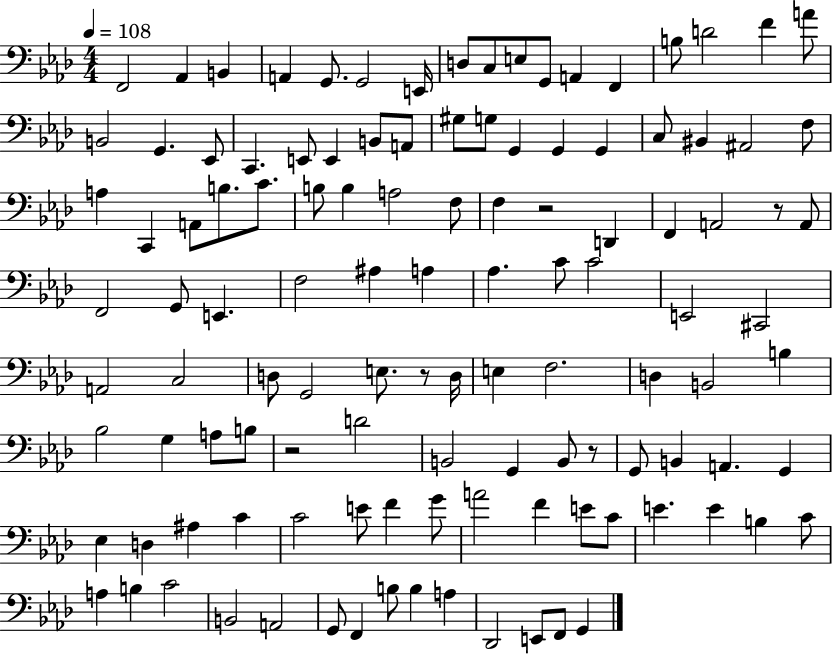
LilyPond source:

{
  \clef bass
  \numericTimeSignature
  \time 4/4
  \key aes \major
  \tempo 4 = 108
  f,2 aes,4 b,4 | a,4 g,8. g,2 e,16 | d8 c8 e8 g,8 a,4 f,4 | b8 d'2 f'4 a'8 | \break b,2 g,4. ees,8 | c,4. e,8 e,4 b,8 a,8 | gis8 g8 g,4 g,4 g,4 | c8 bis,4 ais,2 f8 | \break a4 c,4 a,8 b8. c'8. | b8 b4 a2 f8 | f4 r2 d,4 | f,4 a,2 r8 a,8 | \break f,2 g,8 e,4. | f2 ais4 a4 | aes4. c'8 c'2 | e,2 cis,2 | \break a,2 c2 | d8 g,2 e8. r8 d16 | e4 f2. | d4 b,2 b4 | \break bes2 g4 a8 b8 | r2 d'2 | b,2 g,4 b,8 r8 | g,8 b,4 a,4. g,4 | \break ees4 d4 ais4 c'4 | c'2 e'8 f'4 g'8 | a'2 f'4 e'8 c'8 | e'4. e'4 b4 c'8 | \break a4 b4 c'2 | b,2 a,2 | g,8 f,4 b8 b4 a4 | des,2 e,8 f,8 g,4 | \break \bar "|."
}